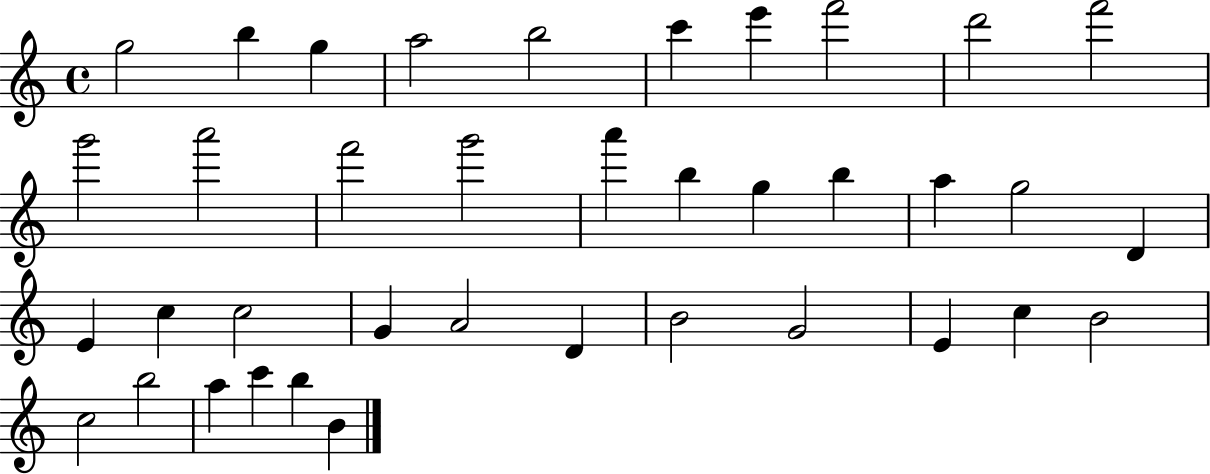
{
  \clef treble
  \time 4/4
  \defaultTimeSignature
  \key c \major
  g''2 b''4 g''4 | a''2 b''2 | c'''4 e'''4 f'''2 | d'''2 f'''2 | \break g'''2 a'''2 | f'''2 g'''2 | a'''4 b''4 g''4 b''4 | a''4 g''2 d'4 | \break e'4 c''4 c''2 | g'4 a'2 d'4 | b'2 g'2 | e'4 c''4 b'2 | \break c''2 b''2 | a''4 c'''4 b''4 b'4 | \bar "|."
}